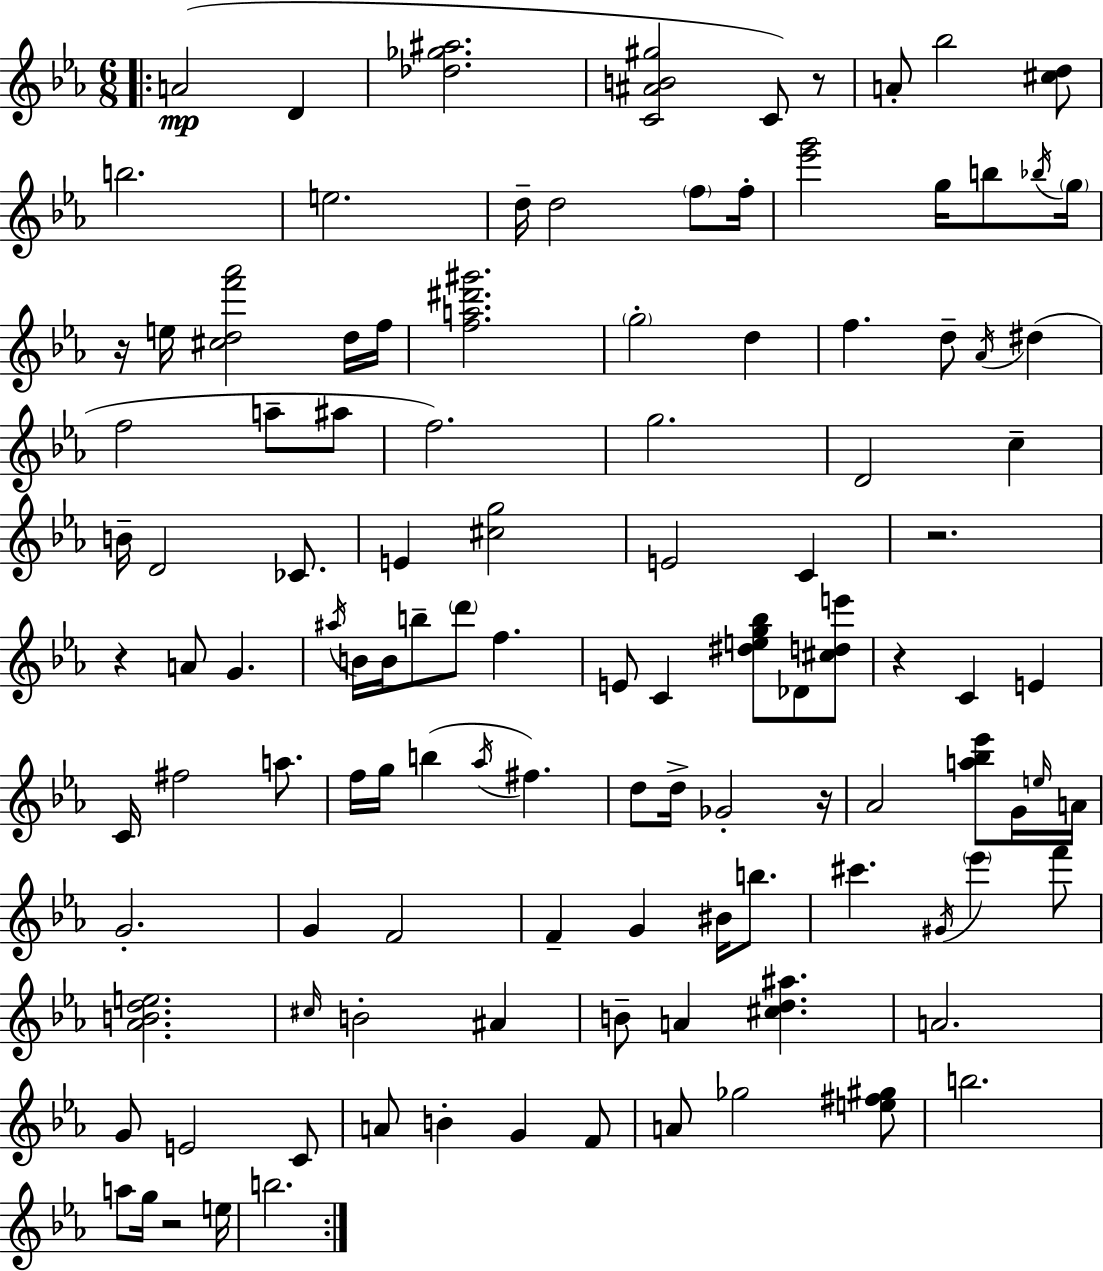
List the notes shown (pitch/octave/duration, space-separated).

A4/h D4/q [Db5,Gb5,A#5]/h. [C4,A#4,B4,G#5]/h C4/e R/e A4/e Bb5/h [C#5,D5]/e B5/h. E5/h. D5/s D5/h F5/e F5/s [Eb6,G6]/h G5/s B5/e {Bb5/s} G5/s R/s E5/s [C#5,D5,F6,Ab6]/h D5/s F5/s [F5,A5,D#6,G#6]/h. G5/h D5/q F5/q. D5/e {Ab4/s} D#5/q F5/h A5/e A#5/e F5/h. G5/h. D4/h C5/q B4/s D4/h Cb4/e. E4/q [C#5,G5]/h E4/h C4/q R/h. R/q A4/e G4/q. {A#5/s} B4/s B4/s B5/e D6/e F5/q. E4/e C4/q [D#5,E5,G5,Bb5]/e Db4/e [C#5,D5,E6]/e R/q C4/q E4/q C4/s F#5/h A5/e. F5/s G5/s B5/q {Ab5/s} F#5/q. D5/e D5/s Gb4/h R/s Ab4/h [A5,Bb5,Eb6]/e G4/s {E5/s} A4/s G4/h. G4/q F4/h F4/q G4/q B#4/s B5/e. C#6/q. {G#4/s} Eb6/q F6/e [Ab4,B4,D5,E5]/h. {C#5/s} B4/h A#4/q B4/e A4/q [C#5,D5,A#5]/q. A4/h. G4/e E4/h C4/e A4/e B4/q G4/q F4/e A4/e Gb5/h [E5,F#5,G#5]/e B5/h. A5/e G5/s R/h E5/s B5/h.